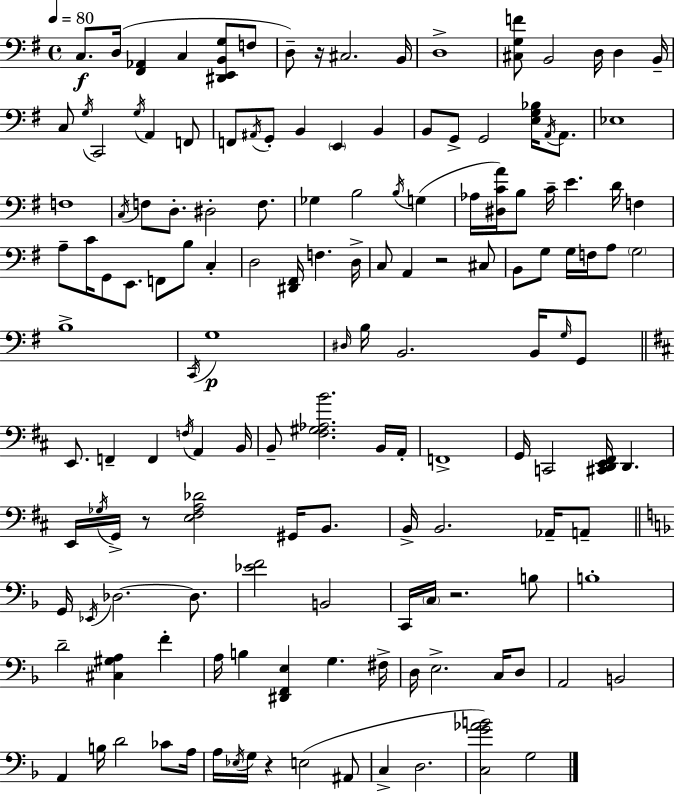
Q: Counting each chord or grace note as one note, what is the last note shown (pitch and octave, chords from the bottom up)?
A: G3